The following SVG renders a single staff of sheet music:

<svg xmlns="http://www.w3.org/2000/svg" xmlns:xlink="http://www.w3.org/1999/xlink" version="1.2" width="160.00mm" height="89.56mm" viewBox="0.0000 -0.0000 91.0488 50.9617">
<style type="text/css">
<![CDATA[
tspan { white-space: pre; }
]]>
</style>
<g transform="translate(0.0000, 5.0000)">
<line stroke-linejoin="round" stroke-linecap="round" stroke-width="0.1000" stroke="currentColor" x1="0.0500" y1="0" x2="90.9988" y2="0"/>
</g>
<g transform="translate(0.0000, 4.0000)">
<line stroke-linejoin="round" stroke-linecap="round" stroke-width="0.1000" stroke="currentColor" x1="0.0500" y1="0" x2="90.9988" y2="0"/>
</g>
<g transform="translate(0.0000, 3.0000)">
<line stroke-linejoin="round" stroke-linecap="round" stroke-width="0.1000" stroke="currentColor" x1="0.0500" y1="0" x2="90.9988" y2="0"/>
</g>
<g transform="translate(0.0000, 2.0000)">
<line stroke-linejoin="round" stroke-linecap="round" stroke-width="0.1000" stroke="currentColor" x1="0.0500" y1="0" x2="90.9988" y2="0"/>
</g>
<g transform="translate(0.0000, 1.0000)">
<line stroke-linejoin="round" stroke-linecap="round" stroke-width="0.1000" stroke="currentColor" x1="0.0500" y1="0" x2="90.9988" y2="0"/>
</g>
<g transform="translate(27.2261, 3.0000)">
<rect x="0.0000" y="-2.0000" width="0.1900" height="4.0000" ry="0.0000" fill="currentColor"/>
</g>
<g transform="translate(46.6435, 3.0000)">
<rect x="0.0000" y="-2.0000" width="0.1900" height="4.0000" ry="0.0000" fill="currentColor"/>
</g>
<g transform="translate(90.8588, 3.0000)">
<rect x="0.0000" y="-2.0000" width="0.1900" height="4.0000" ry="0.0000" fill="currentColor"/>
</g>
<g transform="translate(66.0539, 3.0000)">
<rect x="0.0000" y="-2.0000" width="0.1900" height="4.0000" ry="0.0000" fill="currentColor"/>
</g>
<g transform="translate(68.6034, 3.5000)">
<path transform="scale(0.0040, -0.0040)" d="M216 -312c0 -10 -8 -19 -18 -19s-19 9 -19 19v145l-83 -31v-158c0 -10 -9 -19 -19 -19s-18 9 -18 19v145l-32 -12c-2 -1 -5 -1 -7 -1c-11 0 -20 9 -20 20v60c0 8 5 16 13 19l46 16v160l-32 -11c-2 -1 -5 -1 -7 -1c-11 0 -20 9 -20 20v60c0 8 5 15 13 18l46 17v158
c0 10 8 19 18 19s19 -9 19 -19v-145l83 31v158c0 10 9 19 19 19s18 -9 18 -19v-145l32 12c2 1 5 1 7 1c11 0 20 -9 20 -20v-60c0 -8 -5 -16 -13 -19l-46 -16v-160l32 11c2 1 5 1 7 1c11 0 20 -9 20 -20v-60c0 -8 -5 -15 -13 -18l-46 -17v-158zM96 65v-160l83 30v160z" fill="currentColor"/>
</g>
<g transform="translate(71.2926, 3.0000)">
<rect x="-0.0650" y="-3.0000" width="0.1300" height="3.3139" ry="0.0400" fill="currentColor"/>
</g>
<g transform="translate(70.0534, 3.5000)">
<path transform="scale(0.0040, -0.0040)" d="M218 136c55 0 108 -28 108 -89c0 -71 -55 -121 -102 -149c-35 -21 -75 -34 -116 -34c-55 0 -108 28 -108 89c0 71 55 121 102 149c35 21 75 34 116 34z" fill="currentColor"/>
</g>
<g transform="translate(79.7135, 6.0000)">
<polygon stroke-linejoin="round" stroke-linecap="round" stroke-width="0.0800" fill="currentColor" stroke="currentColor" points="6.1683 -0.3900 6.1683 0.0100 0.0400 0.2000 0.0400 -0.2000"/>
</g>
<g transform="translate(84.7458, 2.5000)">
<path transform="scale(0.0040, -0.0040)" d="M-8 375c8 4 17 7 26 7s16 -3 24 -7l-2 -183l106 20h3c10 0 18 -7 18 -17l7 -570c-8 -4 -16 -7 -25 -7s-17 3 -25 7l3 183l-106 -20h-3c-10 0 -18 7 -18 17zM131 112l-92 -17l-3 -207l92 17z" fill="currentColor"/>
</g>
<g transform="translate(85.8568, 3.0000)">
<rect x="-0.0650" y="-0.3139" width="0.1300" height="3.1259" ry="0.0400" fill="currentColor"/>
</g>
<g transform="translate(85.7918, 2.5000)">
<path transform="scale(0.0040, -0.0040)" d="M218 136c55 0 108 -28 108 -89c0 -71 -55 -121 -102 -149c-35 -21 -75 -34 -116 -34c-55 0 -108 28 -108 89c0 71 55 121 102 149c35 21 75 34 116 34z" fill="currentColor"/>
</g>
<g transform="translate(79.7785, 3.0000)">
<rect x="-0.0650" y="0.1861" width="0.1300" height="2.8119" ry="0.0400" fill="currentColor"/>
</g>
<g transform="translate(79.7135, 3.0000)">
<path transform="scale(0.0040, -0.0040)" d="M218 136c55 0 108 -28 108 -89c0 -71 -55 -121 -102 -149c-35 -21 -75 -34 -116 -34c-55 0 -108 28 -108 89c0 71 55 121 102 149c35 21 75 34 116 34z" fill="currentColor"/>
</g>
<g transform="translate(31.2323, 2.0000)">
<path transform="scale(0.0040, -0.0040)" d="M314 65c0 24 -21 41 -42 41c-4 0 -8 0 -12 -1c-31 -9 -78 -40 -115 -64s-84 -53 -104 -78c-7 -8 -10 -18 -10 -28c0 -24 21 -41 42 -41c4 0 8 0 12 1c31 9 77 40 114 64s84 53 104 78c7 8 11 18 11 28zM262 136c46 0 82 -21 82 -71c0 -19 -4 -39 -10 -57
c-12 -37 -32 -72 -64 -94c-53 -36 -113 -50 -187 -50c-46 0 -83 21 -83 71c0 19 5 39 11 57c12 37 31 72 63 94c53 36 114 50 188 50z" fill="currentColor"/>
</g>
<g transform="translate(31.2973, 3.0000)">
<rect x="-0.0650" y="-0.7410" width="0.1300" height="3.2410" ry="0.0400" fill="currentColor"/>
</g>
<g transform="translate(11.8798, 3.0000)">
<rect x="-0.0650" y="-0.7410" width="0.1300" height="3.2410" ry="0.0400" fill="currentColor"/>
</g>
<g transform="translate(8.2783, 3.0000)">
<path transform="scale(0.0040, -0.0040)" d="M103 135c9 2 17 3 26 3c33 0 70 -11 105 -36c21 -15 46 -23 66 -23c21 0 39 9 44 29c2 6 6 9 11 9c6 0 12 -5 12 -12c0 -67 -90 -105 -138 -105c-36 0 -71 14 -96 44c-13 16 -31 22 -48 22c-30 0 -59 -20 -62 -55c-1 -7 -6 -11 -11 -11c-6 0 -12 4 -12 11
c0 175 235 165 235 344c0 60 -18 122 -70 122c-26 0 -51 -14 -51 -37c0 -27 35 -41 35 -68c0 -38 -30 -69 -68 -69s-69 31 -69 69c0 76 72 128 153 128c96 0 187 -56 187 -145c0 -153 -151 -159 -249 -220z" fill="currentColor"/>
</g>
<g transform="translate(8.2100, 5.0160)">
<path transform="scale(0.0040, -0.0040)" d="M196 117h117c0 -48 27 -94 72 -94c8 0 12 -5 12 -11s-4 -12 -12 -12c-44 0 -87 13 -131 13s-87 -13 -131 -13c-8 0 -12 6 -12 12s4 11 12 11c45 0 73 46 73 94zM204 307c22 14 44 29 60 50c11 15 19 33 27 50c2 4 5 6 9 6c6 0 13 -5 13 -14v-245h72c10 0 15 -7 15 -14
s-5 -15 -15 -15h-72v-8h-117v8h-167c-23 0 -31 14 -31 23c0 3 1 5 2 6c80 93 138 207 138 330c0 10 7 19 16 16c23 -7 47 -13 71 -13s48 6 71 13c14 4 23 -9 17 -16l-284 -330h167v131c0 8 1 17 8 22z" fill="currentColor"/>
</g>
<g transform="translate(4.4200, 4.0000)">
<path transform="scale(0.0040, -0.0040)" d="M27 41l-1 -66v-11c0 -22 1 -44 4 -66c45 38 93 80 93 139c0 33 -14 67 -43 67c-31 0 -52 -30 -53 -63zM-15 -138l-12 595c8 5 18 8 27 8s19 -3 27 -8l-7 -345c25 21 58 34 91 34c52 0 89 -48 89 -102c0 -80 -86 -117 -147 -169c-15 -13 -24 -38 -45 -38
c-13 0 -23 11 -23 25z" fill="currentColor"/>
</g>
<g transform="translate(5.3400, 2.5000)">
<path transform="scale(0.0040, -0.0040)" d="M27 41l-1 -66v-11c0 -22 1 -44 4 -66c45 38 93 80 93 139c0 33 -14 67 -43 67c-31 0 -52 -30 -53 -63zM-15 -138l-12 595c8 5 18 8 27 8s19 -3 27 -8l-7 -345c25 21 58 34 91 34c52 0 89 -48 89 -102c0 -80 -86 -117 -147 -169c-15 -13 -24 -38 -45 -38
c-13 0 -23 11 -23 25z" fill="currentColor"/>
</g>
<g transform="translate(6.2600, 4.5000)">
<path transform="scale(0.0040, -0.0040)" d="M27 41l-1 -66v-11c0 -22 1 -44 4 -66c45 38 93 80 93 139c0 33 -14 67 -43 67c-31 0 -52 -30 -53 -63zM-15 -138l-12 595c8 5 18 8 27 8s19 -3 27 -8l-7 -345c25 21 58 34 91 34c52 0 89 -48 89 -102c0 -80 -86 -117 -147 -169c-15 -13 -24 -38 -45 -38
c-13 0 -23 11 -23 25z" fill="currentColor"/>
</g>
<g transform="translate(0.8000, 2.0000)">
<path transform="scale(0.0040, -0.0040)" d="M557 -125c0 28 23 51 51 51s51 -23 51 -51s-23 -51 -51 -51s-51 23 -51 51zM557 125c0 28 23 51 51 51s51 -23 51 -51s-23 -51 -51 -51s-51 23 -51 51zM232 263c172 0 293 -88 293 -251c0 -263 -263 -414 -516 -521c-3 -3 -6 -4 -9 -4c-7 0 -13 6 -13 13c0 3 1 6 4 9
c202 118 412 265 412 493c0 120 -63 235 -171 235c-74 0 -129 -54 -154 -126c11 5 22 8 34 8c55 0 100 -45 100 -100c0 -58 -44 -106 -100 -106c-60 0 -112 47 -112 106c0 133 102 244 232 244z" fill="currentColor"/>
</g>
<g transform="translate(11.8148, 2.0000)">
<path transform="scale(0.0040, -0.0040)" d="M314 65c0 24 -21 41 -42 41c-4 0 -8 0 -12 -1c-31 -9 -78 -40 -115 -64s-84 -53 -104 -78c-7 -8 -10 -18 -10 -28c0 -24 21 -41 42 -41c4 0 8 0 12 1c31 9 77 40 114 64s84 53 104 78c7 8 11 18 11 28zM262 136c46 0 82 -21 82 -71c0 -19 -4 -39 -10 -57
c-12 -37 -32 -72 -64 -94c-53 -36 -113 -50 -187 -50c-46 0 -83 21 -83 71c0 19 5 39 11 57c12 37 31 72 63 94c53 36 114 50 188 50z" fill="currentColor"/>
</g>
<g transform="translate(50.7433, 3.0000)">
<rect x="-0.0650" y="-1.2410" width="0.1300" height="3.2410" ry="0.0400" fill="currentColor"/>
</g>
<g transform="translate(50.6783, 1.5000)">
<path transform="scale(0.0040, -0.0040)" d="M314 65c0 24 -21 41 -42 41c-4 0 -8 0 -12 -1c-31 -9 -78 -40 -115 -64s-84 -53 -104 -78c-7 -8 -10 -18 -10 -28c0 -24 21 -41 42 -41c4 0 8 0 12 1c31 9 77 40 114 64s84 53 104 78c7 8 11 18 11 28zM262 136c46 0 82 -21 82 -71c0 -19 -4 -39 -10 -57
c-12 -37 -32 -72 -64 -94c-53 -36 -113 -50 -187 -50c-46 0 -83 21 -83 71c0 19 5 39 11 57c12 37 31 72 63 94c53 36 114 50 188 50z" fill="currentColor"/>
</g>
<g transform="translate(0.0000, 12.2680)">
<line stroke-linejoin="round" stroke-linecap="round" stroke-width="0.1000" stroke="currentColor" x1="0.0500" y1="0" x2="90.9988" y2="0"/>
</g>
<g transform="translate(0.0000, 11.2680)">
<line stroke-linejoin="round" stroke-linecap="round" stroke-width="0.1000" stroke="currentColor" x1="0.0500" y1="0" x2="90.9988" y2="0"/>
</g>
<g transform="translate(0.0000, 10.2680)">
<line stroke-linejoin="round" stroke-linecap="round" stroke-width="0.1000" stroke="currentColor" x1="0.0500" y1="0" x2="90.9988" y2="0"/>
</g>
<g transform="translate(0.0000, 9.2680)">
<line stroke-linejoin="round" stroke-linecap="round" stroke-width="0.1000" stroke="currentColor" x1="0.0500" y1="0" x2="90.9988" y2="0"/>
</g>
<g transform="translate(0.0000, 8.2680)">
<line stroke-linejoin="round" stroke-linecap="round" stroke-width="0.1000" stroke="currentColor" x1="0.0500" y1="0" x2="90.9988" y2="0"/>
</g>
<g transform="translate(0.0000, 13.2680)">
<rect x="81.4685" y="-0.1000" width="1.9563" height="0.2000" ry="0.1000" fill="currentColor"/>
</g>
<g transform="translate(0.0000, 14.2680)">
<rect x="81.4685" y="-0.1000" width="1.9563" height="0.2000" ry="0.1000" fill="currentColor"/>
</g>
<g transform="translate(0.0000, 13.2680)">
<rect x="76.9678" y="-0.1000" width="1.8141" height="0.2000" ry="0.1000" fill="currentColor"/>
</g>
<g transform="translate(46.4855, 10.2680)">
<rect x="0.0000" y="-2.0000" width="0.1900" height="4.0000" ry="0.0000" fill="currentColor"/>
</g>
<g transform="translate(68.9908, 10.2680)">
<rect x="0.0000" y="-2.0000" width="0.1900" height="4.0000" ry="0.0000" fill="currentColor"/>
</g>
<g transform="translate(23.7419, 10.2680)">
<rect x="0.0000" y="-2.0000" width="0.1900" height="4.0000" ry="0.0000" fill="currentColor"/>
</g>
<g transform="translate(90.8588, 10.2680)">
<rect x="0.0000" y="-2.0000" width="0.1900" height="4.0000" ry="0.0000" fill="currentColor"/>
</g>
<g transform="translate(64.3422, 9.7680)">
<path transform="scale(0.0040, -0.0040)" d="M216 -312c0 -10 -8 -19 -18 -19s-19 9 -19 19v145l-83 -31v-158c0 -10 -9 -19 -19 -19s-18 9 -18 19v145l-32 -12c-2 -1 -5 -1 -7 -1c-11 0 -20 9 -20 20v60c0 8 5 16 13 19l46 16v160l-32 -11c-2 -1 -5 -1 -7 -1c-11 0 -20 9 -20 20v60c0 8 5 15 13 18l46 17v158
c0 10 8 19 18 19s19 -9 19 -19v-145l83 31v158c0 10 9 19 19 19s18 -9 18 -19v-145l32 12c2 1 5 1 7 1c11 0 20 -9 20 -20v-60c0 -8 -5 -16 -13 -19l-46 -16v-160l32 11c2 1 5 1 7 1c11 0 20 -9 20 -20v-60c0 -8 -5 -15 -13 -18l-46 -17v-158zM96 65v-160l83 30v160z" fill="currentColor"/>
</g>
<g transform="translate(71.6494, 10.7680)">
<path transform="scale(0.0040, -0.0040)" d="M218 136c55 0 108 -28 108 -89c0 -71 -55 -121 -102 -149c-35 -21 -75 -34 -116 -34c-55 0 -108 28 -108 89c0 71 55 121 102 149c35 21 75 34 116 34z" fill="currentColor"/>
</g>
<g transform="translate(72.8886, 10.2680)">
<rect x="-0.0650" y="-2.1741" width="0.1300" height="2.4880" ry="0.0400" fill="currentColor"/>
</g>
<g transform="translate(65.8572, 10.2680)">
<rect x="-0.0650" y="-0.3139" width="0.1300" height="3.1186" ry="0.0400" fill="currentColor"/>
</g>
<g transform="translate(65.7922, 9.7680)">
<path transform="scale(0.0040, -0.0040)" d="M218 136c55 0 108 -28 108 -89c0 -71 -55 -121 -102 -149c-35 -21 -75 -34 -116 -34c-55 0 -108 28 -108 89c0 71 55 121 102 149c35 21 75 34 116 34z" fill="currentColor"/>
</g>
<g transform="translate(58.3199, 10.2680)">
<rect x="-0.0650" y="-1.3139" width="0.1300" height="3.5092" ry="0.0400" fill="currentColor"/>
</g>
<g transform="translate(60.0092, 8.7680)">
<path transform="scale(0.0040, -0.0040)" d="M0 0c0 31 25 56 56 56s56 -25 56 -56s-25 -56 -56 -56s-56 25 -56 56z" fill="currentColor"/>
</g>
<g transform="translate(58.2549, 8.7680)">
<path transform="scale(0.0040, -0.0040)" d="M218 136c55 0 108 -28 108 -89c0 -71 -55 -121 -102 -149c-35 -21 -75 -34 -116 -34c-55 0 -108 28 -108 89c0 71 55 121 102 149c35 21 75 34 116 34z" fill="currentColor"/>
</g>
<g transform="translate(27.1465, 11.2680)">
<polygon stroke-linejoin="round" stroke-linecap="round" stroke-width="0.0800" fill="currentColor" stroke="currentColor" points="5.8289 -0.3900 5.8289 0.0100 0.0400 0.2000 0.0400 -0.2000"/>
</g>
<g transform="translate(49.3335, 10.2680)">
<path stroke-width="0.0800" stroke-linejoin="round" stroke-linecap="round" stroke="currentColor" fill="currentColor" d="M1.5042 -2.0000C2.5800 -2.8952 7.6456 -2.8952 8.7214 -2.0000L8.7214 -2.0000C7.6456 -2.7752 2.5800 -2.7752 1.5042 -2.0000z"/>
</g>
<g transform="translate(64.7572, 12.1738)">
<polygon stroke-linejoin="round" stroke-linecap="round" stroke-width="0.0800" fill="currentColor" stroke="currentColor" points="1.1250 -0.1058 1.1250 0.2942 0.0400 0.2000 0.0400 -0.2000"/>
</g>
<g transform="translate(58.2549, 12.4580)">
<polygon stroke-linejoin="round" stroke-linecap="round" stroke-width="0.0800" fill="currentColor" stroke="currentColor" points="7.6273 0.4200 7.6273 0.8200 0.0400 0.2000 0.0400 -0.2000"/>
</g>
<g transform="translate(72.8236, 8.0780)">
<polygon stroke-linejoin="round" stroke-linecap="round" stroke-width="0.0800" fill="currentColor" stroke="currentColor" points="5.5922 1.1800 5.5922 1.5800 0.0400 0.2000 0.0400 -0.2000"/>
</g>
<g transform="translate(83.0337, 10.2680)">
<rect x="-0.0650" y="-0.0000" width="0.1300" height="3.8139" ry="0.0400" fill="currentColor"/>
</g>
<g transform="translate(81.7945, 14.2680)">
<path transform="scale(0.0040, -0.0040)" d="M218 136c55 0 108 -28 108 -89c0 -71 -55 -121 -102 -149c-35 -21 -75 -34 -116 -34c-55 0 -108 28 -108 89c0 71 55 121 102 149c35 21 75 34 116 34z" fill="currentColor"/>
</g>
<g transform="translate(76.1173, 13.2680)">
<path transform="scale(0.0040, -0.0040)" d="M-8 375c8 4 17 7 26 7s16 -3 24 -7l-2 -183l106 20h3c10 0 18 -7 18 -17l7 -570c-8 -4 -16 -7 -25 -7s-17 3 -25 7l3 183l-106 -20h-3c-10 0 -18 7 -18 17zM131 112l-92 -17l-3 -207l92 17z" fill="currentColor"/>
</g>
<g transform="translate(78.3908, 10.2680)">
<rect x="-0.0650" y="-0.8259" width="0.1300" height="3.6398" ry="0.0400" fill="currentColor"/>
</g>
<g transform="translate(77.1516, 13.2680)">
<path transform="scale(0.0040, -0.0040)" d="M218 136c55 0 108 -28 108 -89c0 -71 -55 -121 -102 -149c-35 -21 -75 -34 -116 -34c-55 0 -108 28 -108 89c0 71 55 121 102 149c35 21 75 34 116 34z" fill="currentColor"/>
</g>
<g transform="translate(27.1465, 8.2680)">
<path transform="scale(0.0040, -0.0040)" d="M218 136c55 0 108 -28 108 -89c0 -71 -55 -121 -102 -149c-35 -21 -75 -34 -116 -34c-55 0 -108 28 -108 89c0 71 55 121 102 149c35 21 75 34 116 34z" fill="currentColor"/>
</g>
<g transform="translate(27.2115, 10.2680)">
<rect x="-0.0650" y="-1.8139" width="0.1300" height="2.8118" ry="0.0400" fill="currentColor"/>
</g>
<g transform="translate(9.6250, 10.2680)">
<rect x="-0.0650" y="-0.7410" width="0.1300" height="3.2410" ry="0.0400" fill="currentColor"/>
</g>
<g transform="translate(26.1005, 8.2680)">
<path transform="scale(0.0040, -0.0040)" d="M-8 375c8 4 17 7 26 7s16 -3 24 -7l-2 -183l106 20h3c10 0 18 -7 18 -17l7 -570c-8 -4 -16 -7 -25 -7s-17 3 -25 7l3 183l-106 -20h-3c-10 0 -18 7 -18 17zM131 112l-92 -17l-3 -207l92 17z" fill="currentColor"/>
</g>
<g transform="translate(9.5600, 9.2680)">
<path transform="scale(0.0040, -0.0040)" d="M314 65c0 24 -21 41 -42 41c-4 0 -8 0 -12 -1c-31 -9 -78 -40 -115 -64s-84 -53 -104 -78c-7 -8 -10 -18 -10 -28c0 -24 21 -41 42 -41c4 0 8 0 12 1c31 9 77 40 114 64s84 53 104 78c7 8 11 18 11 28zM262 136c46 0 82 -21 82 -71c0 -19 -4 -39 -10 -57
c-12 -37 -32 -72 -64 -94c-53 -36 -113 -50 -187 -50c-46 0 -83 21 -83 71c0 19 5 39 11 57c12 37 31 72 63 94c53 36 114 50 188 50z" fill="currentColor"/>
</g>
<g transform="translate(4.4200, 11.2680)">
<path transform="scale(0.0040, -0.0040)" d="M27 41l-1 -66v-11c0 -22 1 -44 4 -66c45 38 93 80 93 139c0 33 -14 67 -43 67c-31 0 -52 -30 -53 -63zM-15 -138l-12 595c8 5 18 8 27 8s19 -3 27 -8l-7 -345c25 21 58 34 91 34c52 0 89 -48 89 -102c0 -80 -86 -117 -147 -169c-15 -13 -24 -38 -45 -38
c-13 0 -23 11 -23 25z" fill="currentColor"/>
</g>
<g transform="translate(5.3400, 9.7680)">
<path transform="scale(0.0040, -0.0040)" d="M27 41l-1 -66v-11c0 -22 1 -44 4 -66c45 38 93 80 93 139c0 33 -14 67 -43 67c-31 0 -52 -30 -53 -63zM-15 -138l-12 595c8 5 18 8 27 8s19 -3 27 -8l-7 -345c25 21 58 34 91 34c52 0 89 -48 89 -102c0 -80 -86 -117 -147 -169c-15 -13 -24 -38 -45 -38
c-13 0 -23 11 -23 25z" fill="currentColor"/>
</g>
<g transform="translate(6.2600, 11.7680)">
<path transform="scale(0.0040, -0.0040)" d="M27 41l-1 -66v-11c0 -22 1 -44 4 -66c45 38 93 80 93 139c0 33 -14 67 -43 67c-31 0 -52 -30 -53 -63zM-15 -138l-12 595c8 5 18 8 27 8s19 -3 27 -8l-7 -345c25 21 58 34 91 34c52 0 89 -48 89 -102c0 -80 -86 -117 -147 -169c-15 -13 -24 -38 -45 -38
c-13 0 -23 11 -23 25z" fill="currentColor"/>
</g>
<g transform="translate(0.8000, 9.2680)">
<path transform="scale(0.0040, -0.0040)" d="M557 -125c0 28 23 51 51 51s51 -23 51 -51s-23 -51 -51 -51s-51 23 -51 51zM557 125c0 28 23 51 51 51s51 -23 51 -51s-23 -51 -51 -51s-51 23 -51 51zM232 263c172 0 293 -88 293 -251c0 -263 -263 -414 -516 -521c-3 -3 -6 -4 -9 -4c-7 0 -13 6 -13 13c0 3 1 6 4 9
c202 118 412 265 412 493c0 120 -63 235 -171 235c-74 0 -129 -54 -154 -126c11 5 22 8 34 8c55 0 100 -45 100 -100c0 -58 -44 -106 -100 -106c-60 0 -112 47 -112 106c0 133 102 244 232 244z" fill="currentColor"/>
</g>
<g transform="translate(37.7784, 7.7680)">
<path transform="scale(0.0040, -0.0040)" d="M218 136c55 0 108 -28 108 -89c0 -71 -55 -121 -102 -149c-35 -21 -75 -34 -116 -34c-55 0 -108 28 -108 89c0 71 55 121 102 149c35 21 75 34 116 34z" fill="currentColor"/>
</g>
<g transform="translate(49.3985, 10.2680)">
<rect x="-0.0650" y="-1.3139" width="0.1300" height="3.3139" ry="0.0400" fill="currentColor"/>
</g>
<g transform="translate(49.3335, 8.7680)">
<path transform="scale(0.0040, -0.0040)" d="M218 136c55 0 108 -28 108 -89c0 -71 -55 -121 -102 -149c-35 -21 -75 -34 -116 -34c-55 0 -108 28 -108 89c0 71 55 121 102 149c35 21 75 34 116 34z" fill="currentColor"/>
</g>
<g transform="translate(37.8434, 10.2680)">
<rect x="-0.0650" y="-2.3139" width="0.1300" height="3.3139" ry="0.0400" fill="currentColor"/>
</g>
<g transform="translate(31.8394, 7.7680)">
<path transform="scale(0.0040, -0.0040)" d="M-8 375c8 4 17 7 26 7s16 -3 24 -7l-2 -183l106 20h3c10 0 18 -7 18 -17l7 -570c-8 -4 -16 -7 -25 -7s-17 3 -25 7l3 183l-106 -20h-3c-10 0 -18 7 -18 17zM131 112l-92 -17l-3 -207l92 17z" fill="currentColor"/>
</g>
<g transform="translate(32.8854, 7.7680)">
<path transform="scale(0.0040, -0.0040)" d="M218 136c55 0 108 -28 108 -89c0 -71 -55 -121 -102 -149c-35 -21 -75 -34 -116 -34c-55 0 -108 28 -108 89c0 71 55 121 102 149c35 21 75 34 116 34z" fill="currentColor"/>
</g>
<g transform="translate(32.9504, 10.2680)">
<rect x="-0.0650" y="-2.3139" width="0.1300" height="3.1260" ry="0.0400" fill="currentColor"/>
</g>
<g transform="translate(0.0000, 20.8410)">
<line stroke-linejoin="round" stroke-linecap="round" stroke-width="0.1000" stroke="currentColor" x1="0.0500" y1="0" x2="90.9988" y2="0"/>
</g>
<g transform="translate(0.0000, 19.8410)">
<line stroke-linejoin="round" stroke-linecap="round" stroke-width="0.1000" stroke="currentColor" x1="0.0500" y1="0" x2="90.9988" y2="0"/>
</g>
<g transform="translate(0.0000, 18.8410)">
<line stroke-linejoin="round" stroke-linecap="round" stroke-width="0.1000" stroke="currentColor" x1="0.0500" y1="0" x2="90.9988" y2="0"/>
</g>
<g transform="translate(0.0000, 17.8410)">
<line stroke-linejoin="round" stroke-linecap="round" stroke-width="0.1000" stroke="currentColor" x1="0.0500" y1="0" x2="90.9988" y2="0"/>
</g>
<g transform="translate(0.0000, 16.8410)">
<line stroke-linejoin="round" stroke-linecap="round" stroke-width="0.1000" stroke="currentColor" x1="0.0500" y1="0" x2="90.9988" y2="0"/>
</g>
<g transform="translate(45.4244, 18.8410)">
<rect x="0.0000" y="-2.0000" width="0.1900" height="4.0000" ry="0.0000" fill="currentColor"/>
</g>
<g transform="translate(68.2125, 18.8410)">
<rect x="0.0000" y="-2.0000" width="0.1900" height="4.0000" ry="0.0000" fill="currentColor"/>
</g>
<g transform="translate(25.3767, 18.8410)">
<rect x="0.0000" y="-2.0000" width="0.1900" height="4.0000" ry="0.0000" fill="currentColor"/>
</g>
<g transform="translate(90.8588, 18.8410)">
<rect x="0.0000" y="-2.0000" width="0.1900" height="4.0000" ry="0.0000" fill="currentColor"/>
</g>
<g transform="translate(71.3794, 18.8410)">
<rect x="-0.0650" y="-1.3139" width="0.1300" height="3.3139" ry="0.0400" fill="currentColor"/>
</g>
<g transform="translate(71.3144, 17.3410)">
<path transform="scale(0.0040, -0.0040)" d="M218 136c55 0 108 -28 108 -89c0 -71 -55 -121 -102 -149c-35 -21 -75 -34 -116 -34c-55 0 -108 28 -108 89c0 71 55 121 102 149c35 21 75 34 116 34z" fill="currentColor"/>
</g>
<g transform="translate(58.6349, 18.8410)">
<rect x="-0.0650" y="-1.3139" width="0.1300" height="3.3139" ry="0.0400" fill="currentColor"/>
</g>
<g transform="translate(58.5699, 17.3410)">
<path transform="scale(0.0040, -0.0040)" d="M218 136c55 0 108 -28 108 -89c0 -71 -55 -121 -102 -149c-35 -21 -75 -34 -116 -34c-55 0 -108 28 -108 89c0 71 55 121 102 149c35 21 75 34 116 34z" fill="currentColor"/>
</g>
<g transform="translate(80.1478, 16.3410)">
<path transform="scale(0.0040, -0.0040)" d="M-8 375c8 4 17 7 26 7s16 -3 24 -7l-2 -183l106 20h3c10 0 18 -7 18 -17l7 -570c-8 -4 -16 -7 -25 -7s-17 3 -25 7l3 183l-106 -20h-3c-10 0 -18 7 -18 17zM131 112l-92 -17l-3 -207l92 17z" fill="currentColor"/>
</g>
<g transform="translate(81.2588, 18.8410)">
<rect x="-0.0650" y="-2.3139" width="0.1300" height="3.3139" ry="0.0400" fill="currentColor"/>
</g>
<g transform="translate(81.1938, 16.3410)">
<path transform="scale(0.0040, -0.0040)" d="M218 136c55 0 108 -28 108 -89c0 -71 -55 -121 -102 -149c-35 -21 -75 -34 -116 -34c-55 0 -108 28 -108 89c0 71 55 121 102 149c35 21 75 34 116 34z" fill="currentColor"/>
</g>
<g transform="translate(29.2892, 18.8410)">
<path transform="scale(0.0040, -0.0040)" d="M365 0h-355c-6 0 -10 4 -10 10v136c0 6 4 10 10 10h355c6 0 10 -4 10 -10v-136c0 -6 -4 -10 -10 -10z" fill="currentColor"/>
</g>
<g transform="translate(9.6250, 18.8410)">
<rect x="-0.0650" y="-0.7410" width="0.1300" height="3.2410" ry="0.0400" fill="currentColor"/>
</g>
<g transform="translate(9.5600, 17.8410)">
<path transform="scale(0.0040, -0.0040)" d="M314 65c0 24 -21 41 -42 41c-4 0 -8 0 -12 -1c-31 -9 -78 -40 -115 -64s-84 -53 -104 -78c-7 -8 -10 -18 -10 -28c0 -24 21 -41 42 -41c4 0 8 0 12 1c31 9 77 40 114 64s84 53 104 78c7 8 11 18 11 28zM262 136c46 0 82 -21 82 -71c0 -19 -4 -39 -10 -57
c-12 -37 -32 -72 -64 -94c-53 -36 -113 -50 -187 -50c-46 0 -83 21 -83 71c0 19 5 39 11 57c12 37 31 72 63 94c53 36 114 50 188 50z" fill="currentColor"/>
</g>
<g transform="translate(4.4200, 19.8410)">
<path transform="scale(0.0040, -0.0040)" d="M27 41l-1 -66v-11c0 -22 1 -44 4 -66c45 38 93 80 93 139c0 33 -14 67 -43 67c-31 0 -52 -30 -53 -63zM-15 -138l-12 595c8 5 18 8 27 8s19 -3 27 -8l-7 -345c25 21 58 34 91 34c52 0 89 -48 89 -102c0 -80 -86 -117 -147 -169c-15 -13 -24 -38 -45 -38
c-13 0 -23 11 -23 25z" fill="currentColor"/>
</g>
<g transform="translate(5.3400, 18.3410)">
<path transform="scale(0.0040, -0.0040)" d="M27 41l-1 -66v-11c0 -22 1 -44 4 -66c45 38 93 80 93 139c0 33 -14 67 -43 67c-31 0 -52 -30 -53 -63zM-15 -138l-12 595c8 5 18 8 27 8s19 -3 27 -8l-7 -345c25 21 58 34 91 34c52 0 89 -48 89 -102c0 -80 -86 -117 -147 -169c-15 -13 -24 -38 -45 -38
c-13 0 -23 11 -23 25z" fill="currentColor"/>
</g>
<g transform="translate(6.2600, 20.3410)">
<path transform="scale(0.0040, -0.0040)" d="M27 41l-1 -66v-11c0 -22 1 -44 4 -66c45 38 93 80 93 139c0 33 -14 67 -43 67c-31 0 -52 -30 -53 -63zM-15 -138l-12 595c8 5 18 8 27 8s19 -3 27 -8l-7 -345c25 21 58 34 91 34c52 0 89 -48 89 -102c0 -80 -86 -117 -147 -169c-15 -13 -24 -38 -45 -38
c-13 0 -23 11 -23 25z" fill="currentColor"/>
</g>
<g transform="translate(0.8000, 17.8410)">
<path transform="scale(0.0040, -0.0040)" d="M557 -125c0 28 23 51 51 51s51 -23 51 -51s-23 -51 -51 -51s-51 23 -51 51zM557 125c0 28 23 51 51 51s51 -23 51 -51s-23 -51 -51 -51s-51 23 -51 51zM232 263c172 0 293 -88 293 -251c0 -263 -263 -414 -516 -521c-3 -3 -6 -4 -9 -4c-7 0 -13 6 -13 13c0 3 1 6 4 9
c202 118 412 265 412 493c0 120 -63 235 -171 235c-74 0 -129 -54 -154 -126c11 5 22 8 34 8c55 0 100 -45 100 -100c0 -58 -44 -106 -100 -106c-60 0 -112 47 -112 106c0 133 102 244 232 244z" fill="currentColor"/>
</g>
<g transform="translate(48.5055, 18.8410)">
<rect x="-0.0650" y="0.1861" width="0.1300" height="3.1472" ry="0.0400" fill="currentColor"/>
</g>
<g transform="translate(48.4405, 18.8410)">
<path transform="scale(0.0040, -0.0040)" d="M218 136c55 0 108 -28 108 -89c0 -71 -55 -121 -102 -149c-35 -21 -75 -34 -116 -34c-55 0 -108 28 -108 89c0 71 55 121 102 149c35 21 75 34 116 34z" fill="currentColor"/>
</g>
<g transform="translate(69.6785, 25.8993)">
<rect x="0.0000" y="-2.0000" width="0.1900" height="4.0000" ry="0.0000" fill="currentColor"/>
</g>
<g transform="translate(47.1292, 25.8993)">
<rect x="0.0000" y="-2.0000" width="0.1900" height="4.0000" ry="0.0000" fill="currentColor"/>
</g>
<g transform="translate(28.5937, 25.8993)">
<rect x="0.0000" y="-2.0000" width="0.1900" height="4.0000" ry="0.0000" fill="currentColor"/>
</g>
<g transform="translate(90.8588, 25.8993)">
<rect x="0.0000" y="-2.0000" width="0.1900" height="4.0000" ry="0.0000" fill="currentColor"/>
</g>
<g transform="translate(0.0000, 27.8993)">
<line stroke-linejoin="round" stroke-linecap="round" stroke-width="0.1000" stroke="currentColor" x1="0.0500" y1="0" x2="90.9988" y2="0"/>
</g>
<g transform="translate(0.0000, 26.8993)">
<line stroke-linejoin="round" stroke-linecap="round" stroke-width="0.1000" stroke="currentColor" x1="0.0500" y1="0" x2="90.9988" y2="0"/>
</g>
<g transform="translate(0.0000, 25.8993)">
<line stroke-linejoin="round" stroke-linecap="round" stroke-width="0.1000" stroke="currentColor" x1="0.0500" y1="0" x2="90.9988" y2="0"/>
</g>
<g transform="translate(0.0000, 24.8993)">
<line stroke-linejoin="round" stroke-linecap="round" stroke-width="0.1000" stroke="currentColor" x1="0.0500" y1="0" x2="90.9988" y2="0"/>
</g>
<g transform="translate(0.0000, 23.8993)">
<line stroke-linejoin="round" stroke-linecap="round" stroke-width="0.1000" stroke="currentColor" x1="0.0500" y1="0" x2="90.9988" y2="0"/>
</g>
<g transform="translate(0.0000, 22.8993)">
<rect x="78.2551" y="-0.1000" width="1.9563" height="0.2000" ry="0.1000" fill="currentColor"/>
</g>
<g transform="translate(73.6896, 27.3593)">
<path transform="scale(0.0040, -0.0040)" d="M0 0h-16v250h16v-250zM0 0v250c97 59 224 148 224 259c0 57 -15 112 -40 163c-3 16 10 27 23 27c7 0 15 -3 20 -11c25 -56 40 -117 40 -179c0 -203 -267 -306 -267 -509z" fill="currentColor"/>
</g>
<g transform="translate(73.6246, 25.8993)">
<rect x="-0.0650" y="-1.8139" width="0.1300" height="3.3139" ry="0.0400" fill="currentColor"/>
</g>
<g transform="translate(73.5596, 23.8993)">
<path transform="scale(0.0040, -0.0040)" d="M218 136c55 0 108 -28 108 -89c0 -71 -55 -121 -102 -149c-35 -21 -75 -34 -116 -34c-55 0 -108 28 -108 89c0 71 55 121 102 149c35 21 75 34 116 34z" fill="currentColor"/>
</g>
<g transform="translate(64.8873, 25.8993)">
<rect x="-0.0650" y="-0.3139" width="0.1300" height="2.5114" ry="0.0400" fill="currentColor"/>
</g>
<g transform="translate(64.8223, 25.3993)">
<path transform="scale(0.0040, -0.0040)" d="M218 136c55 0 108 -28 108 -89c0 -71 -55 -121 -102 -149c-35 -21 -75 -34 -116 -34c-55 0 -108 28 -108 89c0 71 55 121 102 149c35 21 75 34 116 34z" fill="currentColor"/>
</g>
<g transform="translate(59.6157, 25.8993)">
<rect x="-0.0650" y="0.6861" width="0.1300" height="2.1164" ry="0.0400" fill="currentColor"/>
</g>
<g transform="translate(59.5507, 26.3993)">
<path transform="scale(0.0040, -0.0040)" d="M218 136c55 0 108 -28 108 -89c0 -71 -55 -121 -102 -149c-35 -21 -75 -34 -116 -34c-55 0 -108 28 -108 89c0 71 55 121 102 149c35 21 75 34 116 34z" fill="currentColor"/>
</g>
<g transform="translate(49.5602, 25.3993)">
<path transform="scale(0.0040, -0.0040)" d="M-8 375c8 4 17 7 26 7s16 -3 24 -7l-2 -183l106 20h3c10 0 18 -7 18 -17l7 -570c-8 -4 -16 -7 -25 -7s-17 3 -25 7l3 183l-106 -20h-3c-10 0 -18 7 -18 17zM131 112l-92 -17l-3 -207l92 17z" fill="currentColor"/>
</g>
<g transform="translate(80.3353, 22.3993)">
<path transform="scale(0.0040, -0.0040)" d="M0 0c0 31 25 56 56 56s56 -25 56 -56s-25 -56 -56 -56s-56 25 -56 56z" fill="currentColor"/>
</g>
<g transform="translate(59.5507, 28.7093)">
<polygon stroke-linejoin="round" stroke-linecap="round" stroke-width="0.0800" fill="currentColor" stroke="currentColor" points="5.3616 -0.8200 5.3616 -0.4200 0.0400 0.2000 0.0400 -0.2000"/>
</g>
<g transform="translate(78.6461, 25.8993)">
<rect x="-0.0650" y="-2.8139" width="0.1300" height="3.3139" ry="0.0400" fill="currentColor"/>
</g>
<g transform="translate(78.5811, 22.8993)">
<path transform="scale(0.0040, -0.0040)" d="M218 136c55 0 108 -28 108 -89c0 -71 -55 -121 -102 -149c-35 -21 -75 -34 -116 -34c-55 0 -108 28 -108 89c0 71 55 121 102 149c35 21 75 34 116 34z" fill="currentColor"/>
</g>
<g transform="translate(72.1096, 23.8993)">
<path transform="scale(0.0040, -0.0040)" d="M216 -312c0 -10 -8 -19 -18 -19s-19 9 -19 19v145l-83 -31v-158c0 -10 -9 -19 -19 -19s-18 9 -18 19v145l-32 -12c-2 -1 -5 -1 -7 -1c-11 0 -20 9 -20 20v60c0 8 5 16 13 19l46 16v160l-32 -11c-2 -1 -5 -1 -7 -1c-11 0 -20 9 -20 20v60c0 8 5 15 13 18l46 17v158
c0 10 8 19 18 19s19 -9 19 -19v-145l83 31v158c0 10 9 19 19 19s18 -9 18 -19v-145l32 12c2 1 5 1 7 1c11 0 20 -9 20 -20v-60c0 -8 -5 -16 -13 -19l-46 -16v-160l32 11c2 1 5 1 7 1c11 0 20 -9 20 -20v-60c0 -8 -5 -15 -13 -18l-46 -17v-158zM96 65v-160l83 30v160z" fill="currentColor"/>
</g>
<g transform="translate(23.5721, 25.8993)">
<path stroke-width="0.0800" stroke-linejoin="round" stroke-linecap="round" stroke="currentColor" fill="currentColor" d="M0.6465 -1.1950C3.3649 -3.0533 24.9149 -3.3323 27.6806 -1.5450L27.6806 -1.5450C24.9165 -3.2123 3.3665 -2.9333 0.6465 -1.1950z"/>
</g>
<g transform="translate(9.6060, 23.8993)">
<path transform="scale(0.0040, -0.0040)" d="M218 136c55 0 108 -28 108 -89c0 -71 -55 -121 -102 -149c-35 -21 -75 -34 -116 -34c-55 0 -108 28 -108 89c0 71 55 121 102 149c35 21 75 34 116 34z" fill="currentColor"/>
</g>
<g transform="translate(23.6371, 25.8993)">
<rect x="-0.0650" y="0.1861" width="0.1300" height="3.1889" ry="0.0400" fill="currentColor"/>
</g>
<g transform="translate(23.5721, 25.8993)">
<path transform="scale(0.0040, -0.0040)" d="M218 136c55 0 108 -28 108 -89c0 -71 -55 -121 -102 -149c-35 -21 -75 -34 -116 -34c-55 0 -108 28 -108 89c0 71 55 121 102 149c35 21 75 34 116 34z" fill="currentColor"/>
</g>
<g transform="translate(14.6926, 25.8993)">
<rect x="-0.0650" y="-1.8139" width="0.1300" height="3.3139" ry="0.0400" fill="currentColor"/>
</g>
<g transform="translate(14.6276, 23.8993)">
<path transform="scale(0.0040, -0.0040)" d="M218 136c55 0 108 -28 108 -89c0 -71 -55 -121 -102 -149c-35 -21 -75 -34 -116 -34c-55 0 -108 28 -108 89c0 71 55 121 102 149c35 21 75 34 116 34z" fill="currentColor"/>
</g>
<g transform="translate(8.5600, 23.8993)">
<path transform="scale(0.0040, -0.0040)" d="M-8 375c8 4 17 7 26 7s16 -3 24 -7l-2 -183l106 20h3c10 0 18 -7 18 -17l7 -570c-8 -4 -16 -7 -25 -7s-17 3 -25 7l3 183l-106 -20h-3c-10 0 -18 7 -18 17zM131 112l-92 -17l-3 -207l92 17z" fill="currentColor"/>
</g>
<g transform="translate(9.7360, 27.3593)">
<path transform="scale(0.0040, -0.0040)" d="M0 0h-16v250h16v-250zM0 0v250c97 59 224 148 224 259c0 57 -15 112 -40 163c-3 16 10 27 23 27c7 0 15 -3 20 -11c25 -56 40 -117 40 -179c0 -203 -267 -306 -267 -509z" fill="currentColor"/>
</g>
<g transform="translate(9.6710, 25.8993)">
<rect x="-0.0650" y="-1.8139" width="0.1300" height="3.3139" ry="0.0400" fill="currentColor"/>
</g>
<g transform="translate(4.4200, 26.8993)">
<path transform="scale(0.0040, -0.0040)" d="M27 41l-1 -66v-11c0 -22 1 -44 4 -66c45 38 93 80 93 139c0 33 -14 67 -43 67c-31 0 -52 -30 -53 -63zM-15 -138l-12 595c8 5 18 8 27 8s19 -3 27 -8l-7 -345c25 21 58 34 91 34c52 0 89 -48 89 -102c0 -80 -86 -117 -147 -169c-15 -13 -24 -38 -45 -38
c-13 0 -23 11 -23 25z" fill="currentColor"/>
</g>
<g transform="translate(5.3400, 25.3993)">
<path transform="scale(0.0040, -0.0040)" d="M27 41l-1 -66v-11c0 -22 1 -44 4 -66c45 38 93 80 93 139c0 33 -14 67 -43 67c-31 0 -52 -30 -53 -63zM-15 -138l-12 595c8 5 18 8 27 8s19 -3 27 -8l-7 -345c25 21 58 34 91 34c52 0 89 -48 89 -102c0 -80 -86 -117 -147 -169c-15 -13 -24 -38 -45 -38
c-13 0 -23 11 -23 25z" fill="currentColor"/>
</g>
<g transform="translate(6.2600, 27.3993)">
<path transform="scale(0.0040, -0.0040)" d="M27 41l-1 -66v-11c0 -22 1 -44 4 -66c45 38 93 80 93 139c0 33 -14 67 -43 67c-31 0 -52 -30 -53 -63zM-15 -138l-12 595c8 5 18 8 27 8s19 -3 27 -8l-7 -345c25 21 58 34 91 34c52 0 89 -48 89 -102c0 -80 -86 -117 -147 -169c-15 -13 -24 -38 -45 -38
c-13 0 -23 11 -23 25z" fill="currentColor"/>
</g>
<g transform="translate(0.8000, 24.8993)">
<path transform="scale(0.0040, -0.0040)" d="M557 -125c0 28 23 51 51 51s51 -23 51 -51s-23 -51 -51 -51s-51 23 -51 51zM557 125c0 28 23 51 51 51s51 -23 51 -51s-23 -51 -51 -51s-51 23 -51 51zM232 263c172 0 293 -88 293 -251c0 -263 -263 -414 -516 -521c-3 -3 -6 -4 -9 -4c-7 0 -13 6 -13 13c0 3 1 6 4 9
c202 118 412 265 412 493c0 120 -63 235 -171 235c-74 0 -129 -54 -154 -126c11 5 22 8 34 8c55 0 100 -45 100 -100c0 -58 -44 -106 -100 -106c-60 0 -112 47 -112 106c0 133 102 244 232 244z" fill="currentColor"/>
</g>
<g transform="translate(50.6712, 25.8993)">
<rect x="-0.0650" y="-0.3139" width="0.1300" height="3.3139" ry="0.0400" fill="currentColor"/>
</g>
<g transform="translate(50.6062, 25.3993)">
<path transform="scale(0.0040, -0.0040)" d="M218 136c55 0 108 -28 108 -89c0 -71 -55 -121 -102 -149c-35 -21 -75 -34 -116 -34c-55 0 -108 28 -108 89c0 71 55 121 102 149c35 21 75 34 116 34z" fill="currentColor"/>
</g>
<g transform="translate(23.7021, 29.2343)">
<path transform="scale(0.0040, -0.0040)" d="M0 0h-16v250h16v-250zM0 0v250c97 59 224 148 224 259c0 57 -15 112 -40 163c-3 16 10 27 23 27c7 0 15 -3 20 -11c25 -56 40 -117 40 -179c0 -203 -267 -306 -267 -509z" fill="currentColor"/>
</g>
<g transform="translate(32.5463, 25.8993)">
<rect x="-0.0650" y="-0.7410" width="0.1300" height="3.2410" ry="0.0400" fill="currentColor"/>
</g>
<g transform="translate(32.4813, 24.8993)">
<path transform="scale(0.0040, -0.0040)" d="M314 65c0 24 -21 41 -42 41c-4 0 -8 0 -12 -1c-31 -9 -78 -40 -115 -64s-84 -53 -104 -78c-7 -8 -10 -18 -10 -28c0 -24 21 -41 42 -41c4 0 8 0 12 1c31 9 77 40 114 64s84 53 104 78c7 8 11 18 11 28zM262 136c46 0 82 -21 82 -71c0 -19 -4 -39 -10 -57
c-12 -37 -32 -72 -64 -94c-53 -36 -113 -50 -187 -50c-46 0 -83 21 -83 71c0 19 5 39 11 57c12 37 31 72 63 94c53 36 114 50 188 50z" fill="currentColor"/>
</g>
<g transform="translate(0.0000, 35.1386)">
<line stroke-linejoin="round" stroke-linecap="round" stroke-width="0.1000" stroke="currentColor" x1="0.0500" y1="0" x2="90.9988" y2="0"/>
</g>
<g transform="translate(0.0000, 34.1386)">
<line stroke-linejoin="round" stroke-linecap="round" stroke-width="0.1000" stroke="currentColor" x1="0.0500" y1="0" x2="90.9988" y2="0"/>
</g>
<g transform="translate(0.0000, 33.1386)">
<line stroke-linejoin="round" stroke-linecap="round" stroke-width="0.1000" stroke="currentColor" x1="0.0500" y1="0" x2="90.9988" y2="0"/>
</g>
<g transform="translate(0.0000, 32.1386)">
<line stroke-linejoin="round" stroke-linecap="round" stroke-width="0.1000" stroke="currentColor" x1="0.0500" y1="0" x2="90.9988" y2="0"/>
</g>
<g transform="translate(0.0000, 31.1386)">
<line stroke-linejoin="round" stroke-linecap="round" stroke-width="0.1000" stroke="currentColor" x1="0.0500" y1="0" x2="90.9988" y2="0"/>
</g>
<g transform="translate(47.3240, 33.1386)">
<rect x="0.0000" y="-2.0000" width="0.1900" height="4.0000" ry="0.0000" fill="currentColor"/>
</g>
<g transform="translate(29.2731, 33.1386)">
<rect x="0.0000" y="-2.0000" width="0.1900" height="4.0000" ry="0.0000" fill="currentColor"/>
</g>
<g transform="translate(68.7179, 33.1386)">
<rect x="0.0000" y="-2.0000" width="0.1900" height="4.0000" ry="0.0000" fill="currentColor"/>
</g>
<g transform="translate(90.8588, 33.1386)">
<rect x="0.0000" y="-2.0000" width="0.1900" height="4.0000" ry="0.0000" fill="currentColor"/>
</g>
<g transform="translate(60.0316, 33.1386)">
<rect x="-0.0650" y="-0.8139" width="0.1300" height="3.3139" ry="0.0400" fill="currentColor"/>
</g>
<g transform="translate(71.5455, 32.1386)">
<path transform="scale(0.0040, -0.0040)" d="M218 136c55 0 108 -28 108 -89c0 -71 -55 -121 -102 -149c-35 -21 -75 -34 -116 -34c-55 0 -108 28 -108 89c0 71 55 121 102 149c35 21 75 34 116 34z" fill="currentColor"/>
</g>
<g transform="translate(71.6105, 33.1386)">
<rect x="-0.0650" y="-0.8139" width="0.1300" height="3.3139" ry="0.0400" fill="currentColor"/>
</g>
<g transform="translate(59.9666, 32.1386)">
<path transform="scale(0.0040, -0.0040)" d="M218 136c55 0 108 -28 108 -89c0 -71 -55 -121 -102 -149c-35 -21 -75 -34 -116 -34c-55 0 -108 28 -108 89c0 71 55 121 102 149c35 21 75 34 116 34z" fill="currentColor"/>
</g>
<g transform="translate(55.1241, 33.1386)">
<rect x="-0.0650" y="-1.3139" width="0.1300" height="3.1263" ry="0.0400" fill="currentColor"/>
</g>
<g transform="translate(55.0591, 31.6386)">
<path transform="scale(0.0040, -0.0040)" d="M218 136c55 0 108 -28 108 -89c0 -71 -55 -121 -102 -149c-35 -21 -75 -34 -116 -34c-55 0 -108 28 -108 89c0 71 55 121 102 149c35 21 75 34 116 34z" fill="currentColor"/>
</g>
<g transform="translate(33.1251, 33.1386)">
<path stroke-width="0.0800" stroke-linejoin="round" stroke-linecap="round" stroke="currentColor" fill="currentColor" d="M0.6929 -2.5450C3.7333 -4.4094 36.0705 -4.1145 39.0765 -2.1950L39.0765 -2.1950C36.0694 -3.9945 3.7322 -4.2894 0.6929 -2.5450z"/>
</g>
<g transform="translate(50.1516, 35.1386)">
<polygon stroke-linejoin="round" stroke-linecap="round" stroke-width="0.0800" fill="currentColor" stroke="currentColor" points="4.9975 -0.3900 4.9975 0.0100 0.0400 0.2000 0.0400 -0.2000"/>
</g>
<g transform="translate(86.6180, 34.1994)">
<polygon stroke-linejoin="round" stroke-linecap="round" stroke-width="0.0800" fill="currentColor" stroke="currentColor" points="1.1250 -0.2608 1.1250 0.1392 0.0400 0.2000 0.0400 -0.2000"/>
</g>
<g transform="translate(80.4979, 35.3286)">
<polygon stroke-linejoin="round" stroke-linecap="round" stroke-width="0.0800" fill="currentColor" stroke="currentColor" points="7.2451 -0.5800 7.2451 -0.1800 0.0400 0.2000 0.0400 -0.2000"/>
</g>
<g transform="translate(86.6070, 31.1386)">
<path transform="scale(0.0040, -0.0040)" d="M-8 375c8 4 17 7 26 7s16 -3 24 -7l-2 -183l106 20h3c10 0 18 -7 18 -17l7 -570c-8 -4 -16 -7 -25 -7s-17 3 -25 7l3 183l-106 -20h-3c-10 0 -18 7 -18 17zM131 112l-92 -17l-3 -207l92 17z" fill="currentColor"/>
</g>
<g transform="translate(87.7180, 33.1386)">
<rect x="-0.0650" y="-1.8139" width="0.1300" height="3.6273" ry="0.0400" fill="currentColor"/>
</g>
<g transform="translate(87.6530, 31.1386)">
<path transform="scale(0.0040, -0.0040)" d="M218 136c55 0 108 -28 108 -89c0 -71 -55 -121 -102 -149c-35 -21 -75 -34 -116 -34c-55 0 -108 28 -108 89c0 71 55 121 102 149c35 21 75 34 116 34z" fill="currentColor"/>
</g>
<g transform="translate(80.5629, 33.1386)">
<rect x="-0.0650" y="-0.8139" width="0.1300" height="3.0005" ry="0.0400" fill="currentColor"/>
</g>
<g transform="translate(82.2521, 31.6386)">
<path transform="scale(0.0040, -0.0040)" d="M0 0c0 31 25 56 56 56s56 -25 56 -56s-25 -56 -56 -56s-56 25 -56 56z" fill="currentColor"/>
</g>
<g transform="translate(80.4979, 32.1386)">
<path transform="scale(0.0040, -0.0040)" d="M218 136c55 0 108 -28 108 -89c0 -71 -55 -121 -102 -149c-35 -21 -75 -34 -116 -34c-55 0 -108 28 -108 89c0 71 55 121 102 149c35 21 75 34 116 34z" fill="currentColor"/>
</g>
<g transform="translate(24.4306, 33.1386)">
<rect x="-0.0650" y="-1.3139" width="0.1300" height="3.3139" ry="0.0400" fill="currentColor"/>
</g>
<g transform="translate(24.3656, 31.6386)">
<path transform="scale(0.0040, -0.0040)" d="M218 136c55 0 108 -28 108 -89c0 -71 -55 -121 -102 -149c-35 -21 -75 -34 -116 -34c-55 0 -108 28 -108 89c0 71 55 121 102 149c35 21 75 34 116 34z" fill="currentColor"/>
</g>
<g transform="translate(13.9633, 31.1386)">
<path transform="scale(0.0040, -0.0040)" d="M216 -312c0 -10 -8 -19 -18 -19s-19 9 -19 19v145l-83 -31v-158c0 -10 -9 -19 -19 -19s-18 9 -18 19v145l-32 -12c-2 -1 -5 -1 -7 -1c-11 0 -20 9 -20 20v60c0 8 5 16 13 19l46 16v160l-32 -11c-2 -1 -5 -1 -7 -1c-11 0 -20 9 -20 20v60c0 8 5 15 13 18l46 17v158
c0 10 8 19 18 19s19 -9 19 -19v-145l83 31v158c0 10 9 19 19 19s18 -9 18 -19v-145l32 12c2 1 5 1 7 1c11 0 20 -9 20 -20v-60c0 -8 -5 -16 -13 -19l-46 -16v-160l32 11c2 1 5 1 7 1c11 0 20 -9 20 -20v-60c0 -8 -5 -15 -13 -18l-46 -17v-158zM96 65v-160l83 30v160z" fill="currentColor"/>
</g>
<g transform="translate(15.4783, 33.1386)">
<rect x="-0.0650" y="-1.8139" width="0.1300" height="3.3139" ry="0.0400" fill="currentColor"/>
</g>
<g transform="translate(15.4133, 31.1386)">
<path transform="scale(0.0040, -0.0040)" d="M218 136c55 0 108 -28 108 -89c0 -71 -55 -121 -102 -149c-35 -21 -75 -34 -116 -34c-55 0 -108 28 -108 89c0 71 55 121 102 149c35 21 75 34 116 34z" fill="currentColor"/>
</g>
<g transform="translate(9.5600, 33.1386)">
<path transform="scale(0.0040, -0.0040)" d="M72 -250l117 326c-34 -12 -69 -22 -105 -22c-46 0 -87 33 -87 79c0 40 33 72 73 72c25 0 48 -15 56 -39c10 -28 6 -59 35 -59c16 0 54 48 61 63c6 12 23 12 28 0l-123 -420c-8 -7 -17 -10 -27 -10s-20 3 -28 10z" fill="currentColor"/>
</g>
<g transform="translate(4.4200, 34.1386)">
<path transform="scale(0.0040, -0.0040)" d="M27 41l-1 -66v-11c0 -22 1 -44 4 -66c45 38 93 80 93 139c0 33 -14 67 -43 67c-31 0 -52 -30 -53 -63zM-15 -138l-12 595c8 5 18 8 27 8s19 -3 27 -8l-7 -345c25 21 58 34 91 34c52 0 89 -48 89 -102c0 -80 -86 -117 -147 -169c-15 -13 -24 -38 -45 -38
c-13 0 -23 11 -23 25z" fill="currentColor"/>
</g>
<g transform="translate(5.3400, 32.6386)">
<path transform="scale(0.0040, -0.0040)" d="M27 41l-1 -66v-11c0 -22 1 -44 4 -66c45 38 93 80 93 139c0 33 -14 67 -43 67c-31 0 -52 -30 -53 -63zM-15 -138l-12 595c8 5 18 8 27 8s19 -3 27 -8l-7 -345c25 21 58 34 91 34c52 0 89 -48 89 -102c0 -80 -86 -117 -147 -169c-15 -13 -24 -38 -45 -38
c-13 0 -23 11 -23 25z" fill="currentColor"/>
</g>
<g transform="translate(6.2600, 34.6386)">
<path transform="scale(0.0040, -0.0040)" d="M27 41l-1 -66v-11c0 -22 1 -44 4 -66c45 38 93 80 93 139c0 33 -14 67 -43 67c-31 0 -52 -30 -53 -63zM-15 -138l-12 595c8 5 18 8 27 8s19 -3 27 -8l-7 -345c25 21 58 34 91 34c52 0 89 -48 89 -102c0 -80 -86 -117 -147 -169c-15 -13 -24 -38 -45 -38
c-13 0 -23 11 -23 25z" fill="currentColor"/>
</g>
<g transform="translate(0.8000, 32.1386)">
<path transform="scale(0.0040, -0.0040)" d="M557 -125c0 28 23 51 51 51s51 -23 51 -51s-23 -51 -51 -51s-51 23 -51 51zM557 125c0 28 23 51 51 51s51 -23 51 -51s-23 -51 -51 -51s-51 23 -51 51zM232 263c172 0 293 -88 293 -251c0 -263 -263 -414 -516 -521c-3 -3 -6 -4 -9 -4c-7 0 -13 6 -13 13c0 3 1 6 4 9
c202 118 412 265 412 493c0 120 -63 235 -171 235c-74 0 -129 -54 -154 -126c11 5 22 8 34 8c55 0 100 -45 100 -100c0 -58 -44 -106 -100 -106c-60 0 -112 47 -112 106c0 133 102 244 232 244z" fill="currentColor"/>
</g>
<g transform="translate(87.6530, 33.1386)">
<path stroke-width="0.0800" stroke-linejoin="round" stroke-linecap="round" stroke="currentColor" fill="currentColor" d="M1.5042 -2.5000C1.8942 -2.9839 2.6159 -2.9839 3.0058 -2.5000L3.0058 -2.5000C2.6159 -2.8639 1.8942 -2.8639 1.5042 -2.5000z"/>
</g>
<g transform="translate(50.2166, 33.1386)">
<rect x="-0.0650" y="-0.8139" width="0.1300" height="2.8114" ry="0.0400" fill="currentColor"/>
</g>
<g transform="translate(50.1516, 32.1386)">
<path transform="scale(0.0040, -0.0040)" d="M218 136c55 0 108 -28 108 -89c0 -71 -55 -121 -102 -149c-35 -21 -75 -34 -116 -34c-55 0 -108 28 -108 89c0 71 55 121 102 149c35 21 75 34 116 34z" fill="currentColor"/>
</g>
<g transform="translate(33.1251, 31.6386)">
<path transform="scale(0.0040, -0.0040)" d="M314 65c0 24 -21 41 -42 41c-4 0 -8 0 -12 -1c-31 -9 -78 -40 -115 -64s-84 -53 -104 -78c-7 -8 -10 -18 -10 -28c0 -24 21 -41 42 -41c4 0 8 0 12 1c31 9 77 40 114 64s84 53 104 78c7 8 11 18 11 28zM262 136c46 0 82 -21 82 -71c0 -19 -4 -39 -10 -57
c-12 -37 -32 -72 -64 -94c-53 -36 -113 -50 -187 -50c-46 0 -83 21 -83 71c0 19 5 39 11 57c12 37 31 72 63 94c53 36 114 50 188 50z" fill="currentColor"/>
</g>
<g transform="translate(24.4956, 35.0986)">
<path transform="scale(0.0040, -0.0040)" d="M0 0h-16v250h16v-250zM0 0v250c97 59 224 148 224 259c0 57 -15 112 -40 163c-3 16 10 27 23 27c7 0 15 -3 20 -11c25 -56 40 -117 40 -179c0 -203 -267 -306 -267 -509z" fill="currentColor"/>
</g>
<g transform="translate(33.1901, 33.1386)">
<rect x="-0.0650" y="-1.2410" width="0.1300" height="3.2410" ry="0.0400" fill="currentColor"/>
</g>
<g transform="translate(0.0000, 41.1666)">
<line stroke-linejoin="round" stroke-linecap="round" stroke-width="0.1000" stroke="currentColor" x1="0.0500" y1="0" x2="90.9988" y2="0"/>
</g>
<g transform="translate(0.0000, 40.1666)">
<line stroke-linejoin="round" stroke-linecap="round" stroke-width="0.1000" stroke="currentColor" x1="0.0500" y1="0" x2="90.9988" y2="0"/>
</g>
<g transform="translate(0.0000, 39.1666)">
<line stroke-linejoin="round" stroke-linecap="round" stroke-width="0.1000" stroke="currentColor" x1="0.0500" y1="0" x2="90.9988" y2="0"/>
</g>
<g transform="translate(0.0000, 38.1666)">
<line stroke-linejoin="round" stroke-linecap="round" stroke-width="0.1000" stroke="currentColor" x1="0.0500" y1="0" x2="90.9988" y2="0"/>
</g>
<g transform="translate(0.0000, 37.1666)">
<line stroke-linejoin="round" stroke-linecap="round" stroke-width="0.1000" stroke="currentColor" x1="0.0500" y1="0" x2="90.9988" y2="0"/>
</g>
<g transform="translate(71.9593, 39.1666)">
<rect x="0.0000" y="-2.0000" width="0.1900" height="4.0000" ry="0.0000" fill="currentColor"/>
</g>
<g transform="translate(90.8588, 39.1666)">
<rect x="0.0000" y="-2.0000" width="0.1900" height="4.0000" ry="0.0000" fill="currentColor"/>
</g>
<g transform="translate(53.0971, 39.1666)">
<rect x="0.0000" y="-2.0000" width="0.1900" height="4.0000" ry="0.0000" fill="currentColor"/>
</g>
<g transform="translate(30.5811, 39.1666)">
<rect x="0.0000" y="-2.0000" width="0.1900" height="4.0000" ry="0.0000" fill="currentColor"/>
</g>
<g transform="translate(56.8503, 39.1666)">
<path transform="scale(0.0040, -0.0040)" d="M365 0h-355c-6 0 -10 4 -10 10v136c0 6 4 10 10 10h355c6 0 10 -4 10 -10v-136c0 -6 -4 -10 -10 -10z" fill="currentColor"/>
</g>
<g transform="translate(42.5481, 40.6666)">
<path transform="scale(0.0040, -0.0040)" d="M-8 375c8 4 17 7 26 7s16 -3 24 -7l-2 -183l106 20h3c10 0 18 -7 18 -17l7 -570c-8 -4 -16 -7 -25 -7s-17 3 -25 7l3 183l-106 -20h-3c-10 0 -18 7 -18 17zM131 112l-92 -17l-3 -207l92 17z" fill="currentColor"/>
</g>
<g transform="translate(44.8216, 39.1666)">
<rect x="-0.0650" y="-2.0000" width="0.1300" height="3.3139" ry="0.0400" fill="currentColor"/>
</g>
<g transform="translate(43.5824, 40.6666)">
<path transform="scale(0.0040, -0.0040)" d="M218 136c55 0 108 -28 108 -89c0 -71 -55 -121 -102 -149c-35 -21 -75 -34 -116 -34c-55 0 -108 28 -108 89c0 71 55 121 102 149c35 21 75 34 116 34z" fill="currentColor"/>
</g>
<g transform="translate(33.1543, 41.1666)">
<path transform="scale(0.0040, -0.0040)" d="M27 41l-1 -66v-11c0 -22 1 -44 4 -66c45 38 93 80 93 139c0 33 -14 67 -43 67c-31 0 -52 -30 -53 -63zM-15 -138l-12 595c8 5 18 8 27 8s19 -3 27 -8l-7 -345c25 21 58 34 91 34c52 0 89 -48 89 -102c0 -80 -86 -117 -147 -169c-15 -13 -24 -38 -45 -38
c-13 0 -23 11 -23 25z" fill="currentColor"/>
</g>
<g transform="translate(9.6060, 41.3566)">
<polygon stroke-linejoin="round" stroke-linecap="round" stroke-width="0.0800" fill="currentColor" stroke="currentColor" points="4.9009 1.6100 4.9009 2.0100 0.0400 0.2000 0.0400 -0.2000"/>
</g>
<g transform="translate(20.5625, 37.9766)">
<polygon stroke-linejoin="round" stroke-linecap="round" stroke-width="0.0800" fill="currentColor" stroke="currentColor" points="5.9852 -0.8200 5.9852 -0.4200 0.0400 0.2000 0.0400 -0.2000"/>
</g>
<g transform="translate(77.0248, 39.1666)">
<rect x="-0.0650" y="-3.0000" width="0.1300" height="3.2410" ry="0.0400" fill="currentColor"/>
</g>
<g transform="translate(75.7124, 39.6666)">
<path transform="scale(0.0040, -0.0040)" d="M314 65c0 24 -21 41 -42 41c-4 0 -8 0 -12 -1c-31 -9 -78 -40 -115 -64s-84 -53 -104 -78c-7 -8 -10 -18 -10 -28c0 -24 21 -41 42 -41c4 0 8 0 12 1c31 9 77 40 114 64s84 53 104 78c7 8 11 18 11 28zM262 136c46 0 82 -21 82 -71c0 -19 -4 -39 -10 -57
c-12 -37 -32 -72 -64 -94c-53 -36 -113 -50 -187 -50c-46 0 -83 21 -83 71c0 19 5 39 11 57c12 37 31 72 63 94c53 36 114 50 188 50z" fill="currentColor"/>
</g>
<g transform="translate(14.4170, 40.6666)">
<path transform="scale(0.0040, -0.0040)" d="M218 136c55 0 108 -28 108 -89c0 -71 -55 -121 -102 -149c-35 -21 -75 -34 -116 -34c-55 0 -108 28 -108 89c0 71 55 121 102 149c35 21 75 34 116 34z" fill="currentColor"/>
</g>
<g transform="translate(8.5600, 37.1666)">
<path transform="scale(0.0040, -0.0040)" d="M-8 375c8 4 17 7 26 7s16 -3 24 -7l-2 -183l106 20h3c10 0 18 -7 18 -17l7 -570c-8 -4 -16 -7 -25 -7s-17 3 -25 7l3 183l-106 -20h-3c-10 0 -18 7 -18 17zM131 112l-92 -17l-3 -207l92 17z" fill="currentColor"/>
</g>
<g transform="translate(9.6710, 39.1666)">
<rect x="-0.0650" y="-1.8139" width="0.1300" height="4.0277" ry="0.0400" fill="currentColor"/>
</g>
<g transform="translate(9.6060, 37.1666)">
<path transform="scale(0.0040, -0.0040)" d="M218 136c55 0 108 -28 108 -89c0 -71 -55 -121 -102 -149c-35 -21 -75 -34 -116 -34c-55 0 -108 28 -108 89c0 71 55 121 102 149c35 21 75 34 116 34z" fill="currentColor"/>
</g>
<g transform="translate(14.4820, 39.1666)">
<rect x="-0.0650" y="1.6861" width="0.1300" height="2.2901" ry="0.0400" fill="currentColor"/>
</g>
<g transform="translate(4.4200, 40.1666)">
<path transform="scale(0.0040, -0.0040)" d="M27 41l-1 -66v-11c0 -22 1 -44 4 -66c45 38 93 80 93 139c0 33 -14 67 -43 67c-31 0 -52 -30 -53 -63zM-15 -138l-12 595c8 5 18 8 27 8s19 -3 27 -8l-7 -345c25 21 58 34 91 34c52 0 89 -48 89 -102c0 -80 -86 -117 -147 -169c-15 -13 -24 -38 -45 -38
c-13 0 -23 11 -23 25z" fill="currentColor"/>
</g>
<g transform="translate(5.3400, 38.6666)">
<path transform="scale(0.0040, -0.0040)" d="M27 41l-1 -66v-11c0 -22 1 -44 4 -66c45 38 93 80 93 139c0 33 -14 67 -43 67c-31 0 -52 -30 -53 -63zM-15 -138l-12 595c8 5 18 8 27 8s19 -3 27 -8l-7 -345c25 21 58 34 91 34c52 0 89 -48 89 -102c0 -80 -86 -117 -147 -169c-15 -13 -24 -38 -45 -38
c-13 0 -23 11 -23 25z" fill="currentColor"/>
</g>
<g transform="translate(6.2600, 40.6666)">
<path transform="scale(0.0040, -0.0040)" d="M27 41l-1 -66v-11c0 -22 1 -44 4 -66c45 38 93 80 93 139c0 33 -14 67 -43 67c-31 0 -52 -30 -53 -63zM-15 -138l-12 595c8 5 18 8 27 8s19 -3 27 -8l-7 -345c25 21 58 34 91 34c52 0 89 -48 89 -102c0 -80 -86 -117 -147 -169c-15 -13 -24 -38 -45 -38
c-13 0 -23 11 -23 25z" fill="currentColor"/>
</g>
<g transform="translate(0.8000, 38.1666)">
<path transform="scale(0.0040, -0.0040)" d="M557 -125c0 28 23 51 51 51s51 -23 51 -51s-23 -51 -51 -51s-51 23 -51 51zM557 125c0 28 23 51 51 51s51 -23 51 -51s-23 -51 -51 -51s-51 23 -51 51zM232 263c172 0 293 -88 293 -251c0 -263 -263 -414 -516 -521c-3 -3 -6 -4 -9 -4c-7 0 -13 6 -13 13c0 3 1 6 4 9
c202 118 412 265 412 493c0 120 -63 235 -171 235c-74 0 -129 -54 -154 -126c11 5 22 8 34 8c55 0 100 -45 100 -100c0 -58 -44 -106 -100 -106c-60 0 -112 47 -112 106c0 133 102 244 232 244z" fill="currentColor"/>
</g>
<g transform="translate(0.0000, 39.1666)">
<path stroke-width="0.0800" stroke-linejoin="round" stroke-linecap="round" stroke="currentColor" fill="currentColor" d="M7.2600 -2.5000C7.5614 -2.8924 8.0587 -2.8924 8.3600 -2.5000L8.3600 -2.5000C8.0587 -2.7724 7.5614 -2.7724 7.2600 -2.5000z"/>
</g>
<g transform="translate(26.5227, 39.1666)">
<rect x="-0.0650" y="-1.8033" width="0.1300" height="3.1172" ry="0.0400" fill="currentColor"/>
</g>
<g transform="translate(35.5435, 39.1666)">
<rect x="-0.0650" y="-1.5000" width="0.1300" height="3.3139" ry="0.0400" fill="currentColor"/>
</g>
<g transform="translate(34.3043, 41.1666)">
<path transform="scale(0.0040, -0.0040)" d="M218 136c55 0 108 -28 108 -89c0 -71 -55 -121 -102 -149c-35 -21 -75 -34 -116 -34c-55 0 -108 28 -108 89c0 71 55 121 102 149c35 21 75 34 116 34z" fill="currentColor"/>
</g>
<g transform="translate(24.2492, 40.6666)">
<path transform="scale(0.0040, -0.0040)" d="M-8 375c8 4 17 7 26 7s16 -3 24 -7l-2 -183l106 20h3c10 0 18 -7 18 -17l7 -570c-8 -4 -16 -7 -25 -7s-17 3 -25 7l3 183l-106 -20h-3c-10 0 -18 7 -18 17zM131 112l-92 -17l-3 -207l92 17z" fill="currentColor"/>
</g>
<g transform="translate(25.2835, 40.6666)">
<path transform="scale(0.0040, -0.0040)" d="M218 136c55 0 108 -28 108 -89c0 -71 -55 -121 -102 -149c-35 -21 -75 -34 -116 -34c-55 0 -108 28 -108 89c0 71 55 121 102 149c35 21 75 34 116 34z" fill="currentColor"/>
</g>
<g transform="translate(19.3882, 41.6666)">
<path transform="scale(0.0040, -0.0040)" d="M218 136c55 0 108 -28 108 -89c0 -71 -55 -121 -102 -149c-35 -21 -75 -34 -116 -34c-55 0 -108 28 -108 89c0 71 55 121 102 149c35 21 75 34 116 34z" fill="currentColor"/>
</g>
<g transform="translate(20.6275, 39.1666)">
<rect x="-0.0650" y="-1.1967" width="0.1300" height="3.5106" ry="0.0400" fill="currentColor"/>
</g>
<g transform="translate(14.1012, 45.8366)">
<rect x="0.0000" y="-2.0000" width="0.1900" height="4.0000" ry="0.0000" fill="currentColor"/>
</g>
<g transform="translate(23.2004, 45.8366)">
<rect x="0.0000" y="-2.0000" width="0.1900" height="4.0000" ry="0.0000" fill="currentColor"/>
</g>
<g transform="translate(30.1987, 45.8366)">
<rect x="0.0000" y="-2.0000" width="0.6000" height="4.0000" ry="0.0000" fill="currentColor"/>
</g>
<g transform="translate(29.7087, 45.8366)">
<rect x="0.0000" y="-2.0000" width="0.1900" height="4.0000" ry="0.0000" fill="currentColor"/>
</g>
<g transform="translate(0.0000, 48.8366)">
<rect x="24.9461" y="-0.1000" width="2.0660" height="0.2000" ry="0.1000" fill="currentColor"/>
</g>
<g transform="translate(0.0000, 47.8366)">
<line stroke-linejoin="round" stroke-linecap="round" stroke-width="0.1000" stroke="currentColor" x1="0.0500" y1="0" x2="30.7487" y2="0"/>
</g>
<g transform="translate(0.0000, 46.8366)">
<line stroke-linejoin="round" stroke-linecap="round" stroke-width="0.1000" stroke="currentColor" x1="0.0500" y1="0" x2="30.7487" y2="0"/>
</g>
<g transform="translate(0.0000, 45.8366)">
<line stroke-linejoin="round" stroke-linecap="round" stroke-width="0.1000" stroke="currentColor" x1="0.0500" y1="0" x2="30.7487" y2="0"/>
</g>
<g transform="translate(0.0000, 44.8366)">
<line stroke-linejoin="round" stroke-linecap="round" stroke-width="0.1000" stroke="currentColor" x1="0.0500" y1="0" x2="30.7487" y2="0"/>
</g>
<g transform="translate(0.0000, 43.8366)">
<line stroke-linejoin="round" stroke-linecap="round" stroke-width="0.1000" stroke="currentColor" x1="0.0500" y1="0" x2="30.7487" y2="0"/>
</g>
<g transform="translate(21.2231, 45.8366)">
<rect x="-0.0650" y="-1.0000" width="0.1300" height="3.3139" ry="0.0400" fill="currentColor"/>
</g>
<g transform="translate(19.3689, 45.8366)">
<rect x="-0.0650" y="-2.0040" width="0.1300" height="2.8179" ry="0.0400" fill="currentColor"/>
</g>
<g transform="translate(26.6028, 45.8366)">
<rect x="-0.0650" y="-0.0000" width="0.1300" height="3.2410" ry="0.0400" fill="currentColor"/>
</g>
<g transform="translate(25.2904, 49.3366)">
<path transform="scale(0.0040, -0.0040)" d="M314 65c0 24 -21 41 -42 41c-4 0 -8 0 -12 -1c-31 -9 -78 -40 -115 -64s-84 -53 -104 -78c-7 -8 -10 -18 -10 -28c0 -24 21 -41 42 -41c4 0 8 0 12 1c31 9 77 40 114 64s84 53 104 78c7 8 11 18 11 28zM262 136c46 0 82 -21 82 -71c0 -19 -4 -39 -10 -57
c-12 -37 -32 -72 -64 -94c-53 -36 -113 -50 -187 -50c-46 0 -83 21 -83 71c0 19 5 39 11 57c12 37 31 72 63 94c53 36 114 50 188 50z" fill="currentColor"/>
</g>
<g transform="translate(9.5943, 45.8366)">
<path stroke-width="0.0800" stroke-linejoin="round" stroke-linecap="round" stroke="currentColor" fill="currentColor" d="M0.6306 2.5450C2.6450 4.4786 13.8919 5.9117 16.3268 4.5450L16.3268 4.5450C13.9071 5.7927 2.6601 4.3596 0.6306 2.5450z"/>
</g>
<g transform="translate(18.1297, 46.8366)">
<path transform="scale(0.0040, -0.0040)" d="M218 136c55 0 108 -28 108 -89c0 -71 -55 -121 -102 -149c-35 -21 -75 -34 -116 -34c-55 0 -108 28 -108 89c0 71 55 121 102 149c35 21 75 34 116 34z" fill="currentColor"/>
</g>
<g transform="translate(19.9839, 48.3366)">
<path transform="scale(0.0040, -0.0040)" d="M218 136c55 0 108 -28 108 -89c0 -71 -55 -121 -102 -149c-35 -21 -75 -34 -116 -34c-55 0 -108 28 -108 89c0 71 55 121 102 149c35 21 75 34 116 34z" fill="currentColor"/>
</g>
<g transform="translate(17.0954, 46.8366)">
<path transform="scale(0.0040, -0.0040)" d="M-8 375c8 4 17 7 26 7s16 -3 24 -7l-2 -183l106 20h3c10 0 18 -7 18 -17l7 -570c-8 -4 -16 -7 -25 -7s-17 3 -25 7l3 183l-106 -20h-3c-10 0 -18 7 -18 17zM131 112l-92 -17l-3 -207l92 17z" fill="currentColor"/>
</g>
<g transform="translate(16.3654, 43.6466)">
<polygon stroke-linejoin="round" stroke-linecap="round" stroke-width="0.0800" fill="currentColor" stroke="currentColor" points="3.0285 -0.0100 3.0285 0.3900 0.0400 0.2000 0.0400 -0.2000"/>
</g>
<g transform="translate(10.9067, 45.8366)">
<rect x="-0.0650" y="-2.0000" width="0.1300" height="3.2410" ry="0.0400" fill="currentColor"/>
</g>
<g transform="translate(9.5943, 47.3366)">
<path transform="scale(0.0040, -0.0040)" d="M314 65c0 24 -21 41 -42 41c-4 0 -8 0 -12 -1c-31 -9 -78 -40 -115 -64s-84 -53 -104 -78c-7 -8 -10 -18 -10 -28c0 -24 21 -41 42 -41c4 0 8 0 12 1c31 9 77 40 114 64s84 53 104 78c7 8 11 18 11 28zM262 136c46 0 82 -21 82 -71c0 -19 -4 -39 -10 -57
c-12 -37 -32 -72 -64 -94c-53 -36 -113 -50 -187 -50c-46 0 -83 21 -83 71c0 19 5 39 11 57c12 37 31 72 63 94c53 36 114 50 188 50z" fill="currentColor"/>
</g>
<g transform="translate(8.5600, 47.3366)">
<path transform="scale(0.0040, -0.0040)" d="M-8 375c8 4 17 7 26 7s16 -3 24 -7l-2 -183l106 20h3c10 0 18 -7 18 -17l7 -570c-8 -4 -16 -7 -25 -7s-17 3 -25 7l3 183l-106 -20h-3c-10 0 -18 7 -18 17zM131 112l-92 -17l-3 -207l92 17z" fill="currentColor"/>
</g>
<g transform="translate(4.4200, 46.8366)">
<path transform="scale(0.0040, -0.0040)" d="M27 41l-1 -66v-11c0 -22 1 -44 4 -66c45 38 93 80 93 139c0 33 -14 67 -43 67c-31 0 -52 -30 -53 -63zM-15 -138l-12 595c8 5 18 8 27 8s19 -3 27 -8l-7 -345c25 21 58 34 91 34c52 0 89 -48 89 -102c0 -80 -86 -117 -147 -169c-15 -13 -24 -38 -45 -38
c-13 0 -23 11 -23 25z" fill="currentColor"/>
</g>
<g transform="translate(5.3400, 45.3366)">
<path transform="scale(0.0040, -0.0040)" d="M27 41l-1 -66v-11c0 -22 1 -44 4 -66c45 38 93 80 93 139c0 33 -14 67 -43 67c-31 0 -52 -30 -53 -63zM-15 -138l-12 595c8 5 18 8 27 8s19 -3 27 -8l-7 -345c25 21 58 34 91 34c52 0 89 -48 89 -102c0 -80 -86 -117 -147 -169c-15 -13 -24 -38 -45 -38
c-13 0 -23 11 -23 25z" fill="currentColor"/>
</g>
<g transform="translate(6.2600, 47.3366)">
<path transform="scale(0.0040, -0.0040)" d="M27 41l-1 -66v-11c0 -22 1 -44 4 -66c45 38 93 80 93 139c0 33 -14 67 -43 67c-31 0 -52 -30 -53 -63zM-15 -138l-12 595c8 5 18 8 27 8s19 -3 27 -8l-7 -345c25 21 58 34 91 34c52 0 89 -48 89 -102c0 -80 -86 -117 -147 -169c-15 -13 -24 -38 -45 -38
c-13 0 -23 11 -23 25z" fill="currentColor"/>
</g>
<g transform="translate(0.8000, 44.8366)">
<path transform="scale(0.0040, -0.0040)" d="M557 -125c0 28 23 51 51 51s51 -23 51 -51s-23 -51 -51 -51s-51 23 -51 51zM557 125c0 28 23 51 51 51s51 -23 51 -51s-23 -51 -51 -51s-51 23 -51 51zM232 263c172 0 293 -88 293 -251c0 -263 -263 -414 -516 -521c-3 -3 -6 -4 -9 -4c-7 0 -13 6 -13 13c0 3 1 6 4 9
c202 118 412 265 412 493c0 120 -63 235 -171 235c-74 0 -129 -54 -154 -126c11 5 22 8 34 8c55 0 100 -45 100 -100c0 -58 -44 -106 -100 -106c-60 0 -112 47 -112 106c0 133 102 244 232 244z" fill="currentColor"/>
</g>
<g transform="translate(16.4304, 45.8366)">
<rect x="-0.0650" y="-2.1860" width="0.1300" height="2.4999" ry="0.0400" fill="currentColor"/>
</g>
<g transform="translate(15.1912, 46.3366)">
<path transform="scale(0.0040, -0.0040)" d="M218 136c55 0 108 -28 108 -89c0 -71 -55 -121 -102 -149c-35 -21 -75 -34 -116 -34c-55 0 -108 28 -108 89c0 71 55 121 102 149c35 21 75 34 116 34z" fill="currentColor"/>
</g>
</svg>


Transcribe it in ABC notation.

X:1
T:
M:2/4
L:1/8
K:Eb clef=bass
F,4 | F,4 | G,4 | ^C,2 D, =E, |
F,4 | =A, =B, =B,2 | G,2- G,3/2 ^E,/2 | C, =E,, C,,2 |
F,4 | z4 | D,2 G,2 | G,2 =B,2 |
=A, =A,2 (D, | F,4 | =E,2) C, =E, | ^A, C3 |
z ^A,2 G, | (G,4 | F, G, F,2 | F,2) F,3/2 =A,/2- |
=A, _A,, F,, =A,, | _G,,2 =A,,2 | z4 | C,4 |
(=A,,4 | C, =B,, F,,2 | D,,4) |]